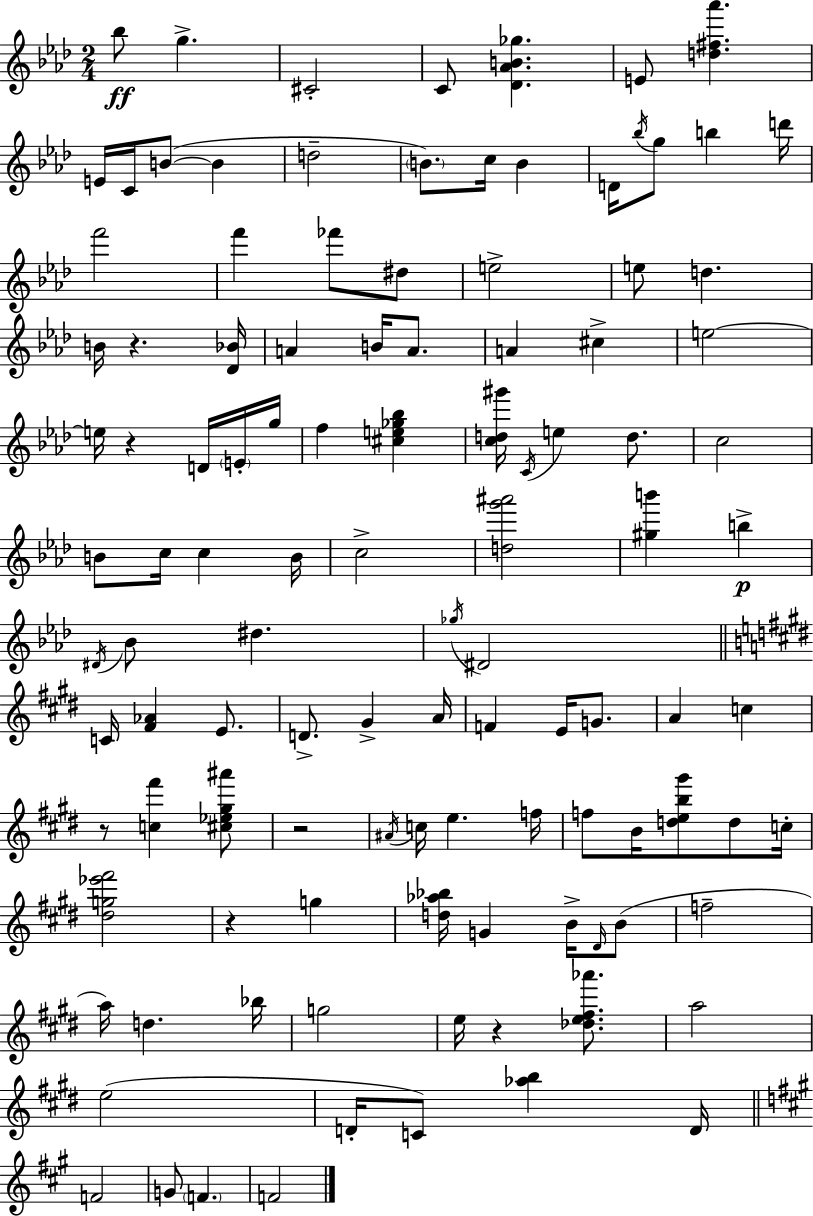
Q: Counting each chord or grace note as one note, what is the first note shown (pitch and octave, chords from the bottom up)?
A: Bb5